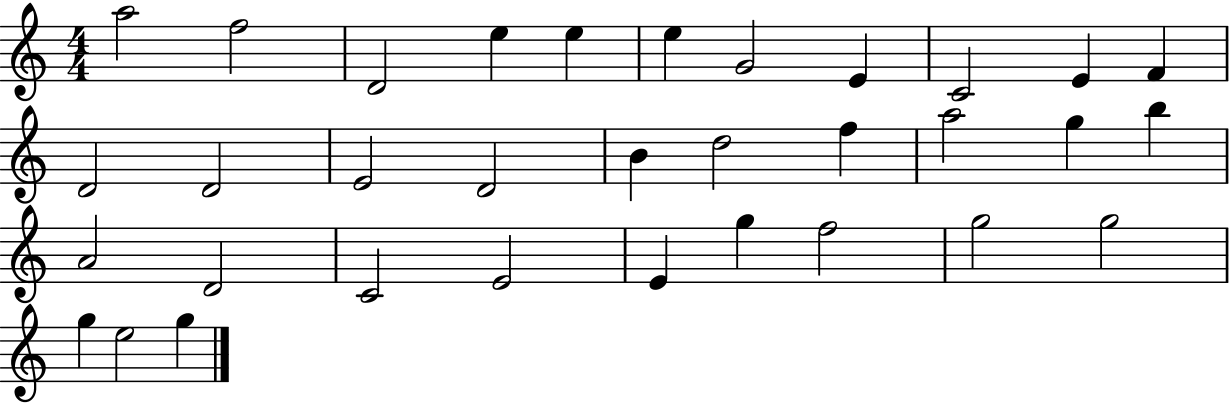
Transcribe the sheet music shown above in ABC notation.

X:1
T:
M:4/4
L:1/8
K:C
a4 f4 | D4 e2 e2 | e2 G4 E2 | C4 E2 F2 |
D4 D4 | E4 D4 | B2 d4 f2 | a4 g2 b2 |
A4 D4 | C4 E4 | E2 g2 f4 | g4 g4 |
g2 e4 g2 |]